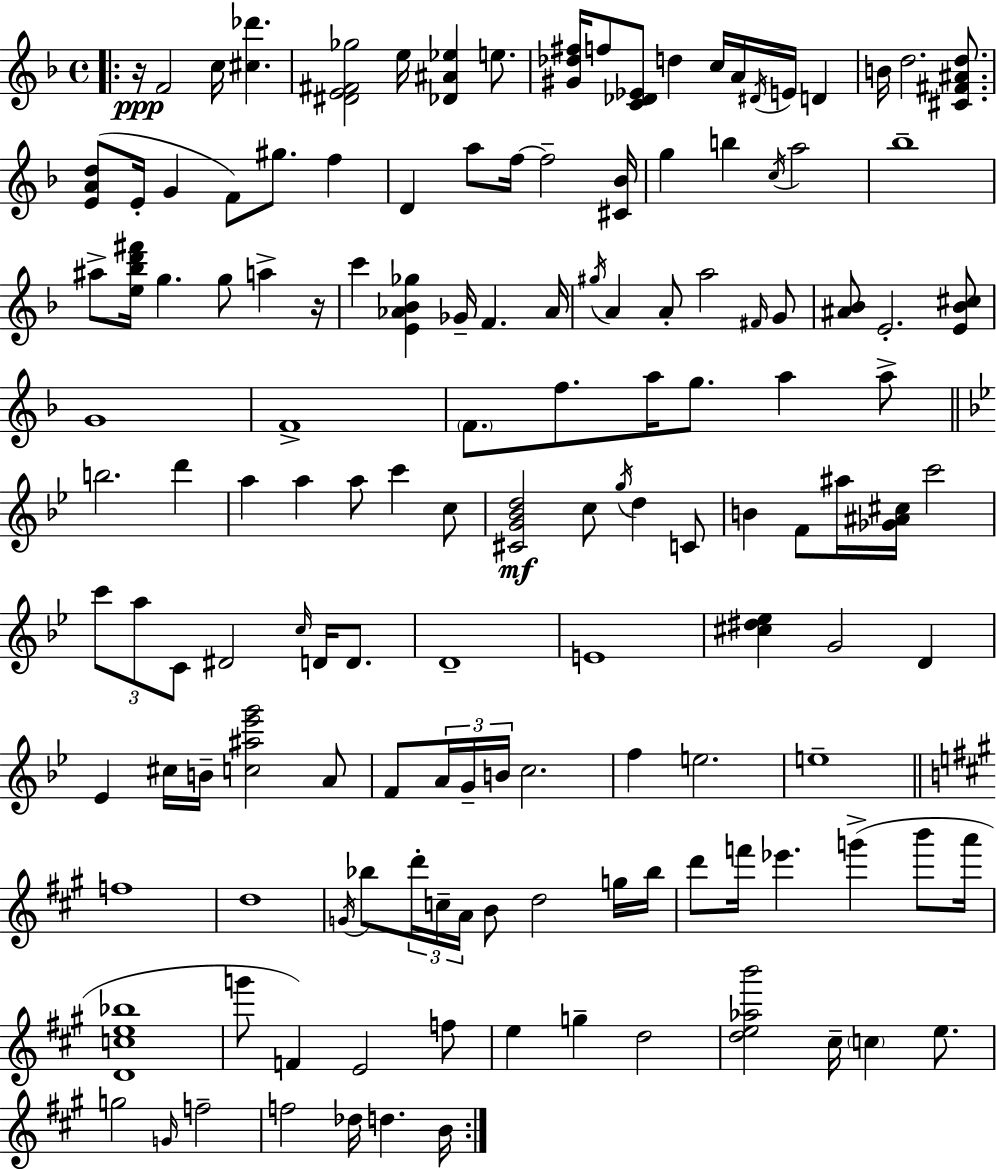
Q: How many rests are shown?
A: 2